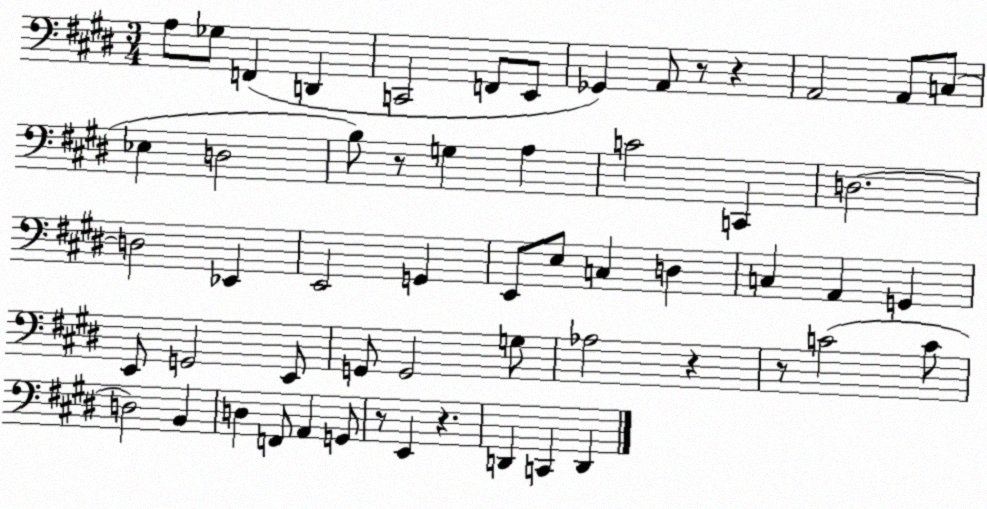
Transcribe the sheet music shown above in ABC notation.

X:1
T:
M:3/4
L:1/8
K:E clef=bass
A, _G, (=F,,2 =D,,2 | =C,,4 =F,, E,, | _G,,2) A,, z z2 | A,,4 A,, (=C, |
_E,2 =D,4 | B,) z =G,2 A,2 | =C4 =C,,2 | =D,6- |
=D,4 _E,,2 | E,,4 =G,,2 | E,, E, =C,2 =D,2 | =C,2 A,,2 =G,,2 |
E,, =G,,4 E,, | =G,, =G,,4 =G, | _A,4 z2 | z (=C4 =C |
=D,4) B,,2 | =D,2 =F,, A,,2 =G,, | z E,,2 z3 | =D,,2 =C,,2 =D,,2 |]